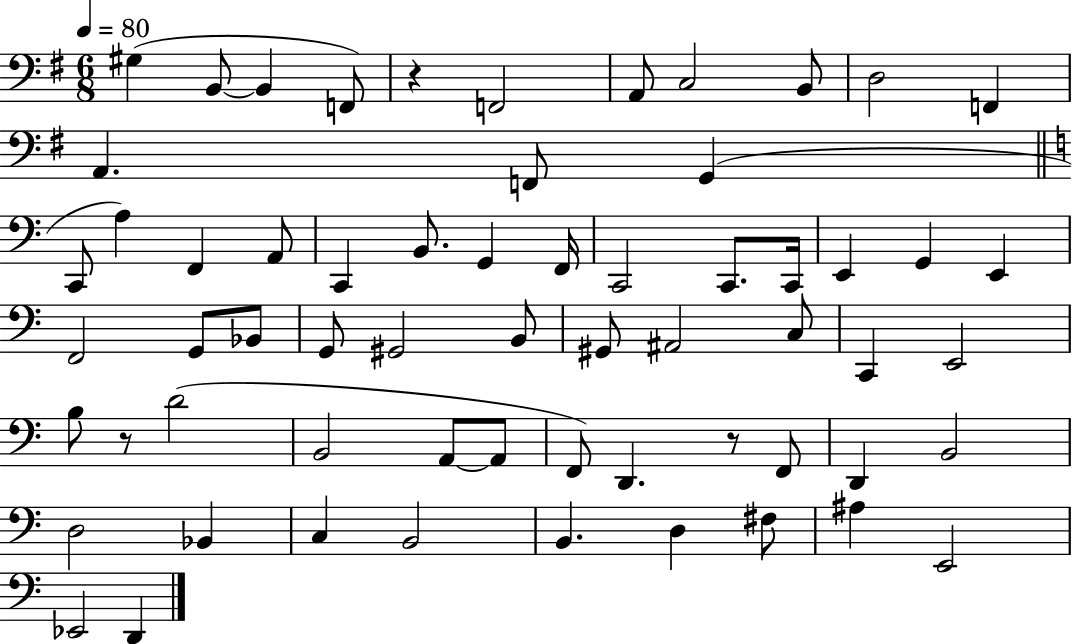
G#3/q B2/e B2/q F2/e R/q F2/h A2/e C3/h B2/e D3/h F2/q A2/q. F2/e G2/q C2/e A3/q F2/q A2/e C2/q B2/e. G2/q F2/s C2/h C2/e. C2/s E2/q G2/q E2/q F2/h G2/e Bb2/e G2/e G#2/h B2/e G#2/e A#2/h C3/e C2/q E2/h B3/e R/e D4/h B2/h A2/e A2/e F2/e D2/q. R/e F2/e D2/q B2/h D3/h Bb2/q C3/q B2/h B2/q. D3/q F#3/e A#3/q E2/h Eb2/h D2/q